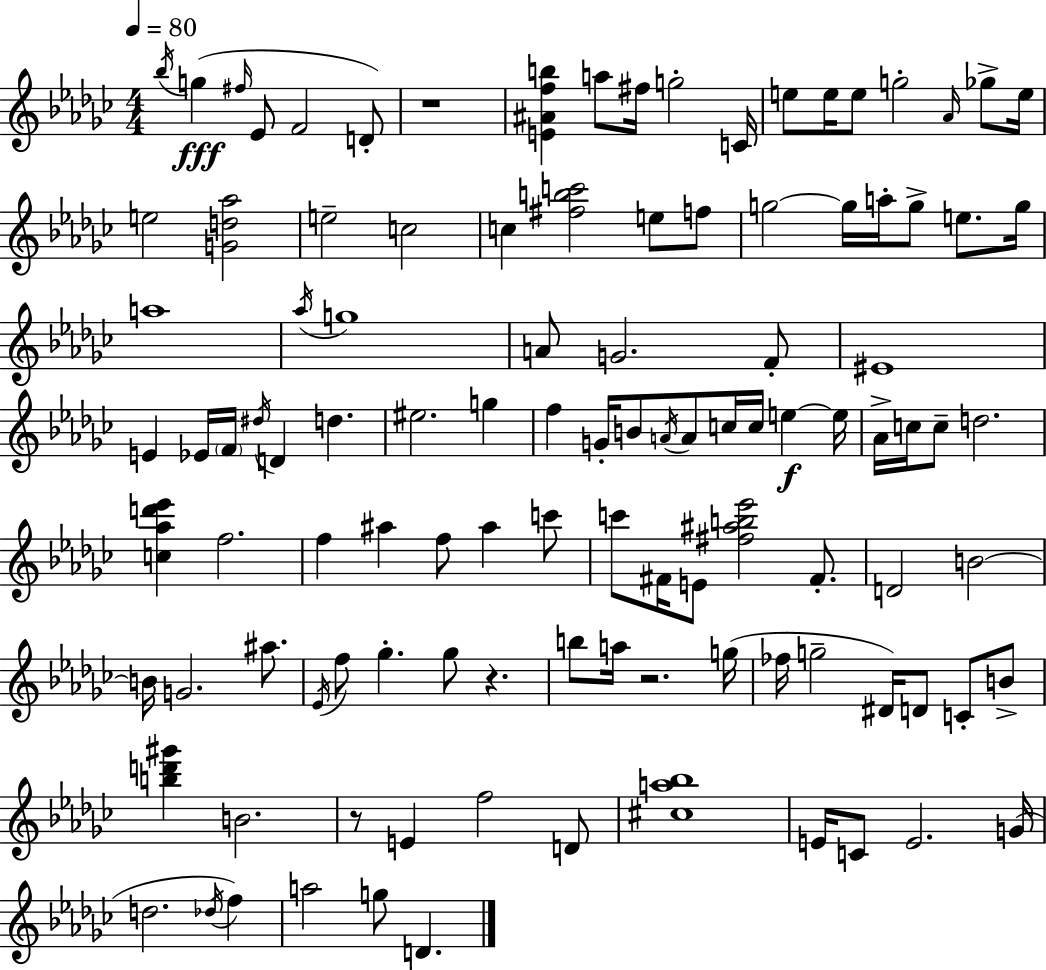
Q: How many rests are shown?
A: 4